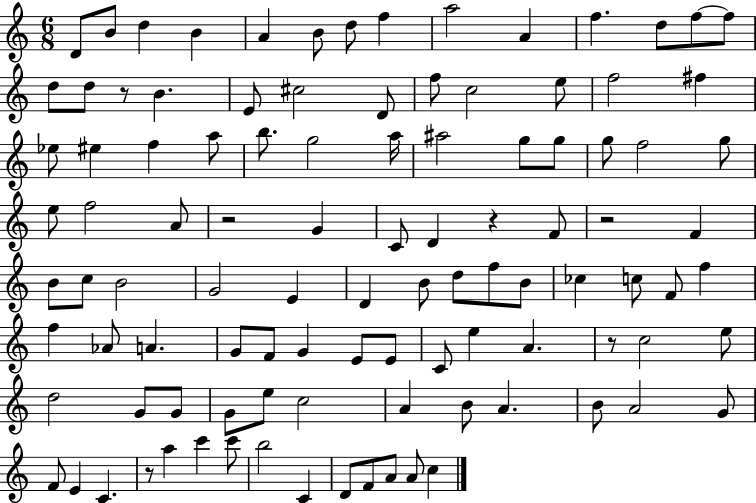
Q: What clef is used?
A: treble